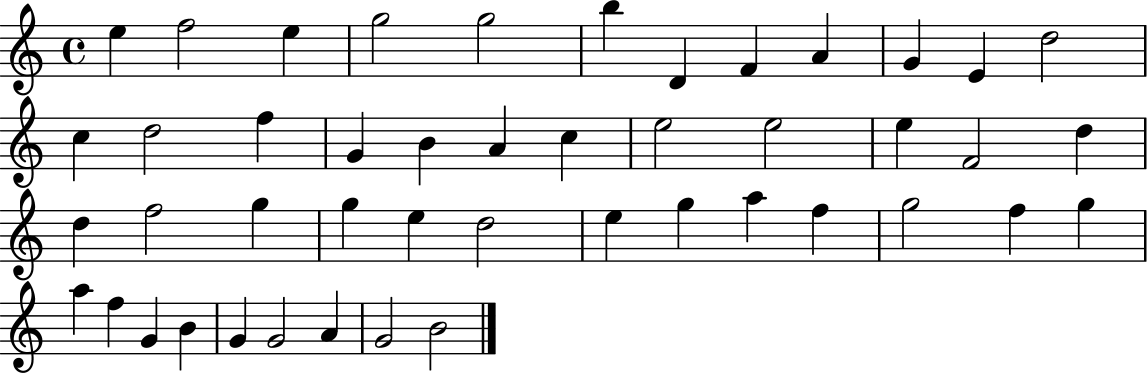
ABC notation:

X:1
T:
M:C
L:1/8
K:C
e2 f4 e2 | g4 g4 | b2 D2 F2 A2 | G2 E2 d4 |
c2 d4 f2 | G2 B2 A2 c2 | e4 e4 | e2 F4 d2 |
d2 f4 g2 | g2 e2 d4 | e2 g2 a2 f2 | g4 f2 g2 |
a2 f2 G2 B2 | G2 G4 A2 | G4 B4 |]